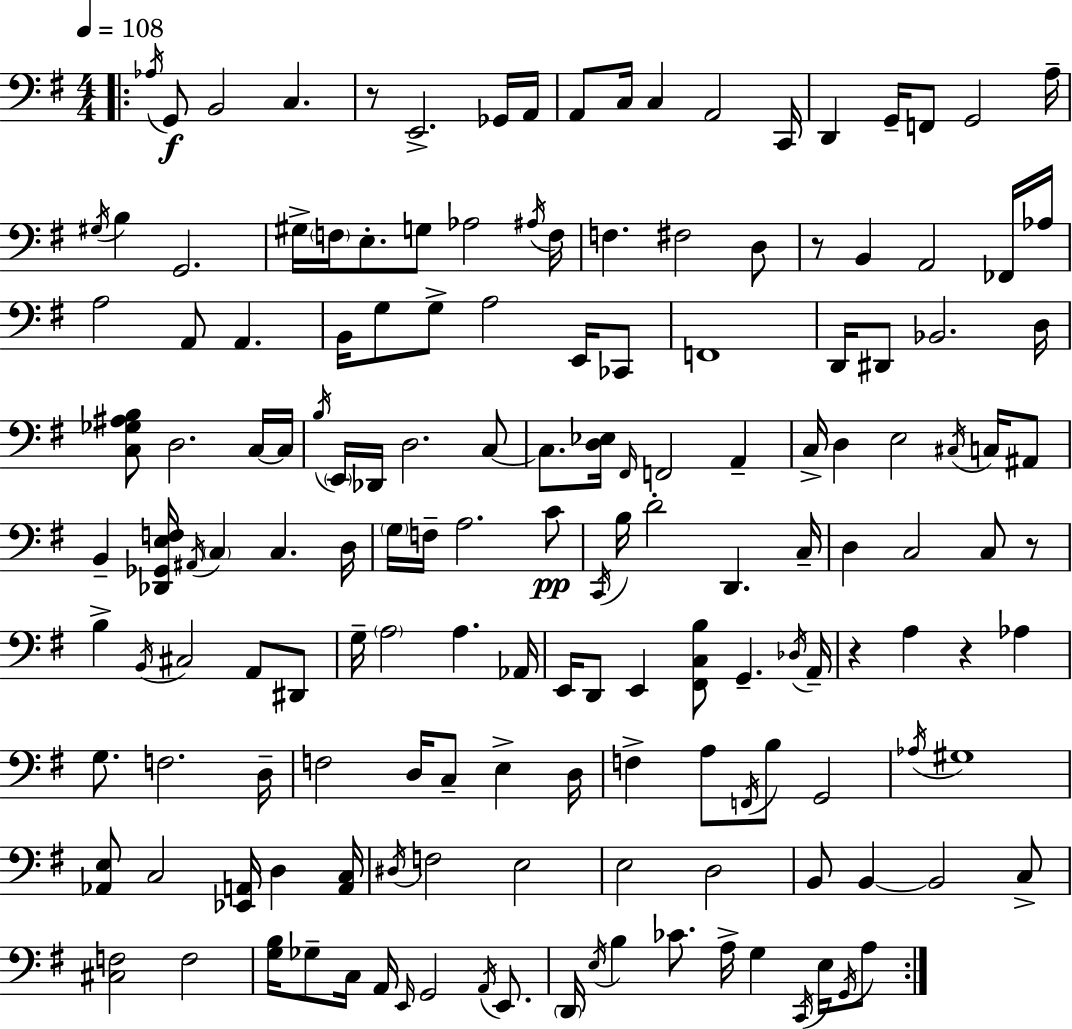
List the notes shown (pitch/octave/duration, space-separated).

{Ab3/s} G2/e B2/h C3/q. R/e E2/h. Gb2/s A2/s A2/e C3/s C3/q A2/h C2/s D2/q G2/s F2/e G2/h A3/s {G#3/s} B3/q G2/h. G#3/s F3/s E3/e. G3/e Ab3/h {A#3/s} F3/s F3/q. F#3/h D3/e R/e B2/q A2/h Fb2/s Ab3/s A3/h A2/e A2/q. B2/s G3/e G3/e A3/h E2/s Cb2/e F2/w D2/s D#2/e Bb2/h. D3/s [C3,Gb3,A#3,B3]/e D3/h. C3/s C3/s {B3/s} E2/s Db2/s D3/h. C3/e C3/e. [D3,Eb3]/s {F#2/s} F2/h A2/q C3/s D3/q E3/h {C#3/s} C3/s A#2/e B2/q [Db2,Gb2,E3,F3]/s {A#2/s} C3/q C3/q. D3/s G3/s F3/s A3/h. C4/e {C2/s} B3/s D4/h D2/q. C3/s D3/q C3/h C3/e R/e B3/q {B2/s} C#3/h A2/e D#2/e G3/s A3/h A3/q. Ab2/s E2/s D2/e E2/q [F#2,C3,B3]/e G2/q. {Db3/s} A2/s R/q A3/q R/q Ab3/q G3/e. F3/h. D3/s F3/h D3/s C3/e E3/q D3/s F3/q A3/e {F2/s} B3/e G2/h {Ab3/s} G#3/w [Ab2,E3]/e C3/h [Eb2,A2]/s D3/q [A2,C3]/s {D#3/s} F3/h E3/h E3/h D3/h B2/e B2/q B2/h C3/e [C#3,F3]/h F3/h [G3,B3]/s Gb3/e C3/s A2/s {E2/s} G2/h {A2/s} E2/e. D2/s {E3/s} B3/q Cb4/e. A3/s G3/q {C2/s} E3/s {G2/s} A3/e